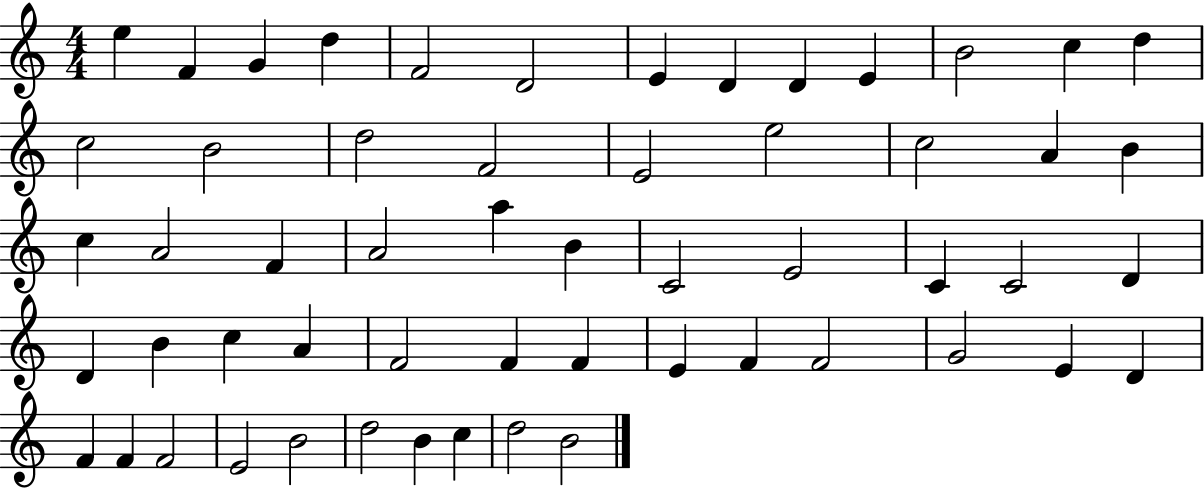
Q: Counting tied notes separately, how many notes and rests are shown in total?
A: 56